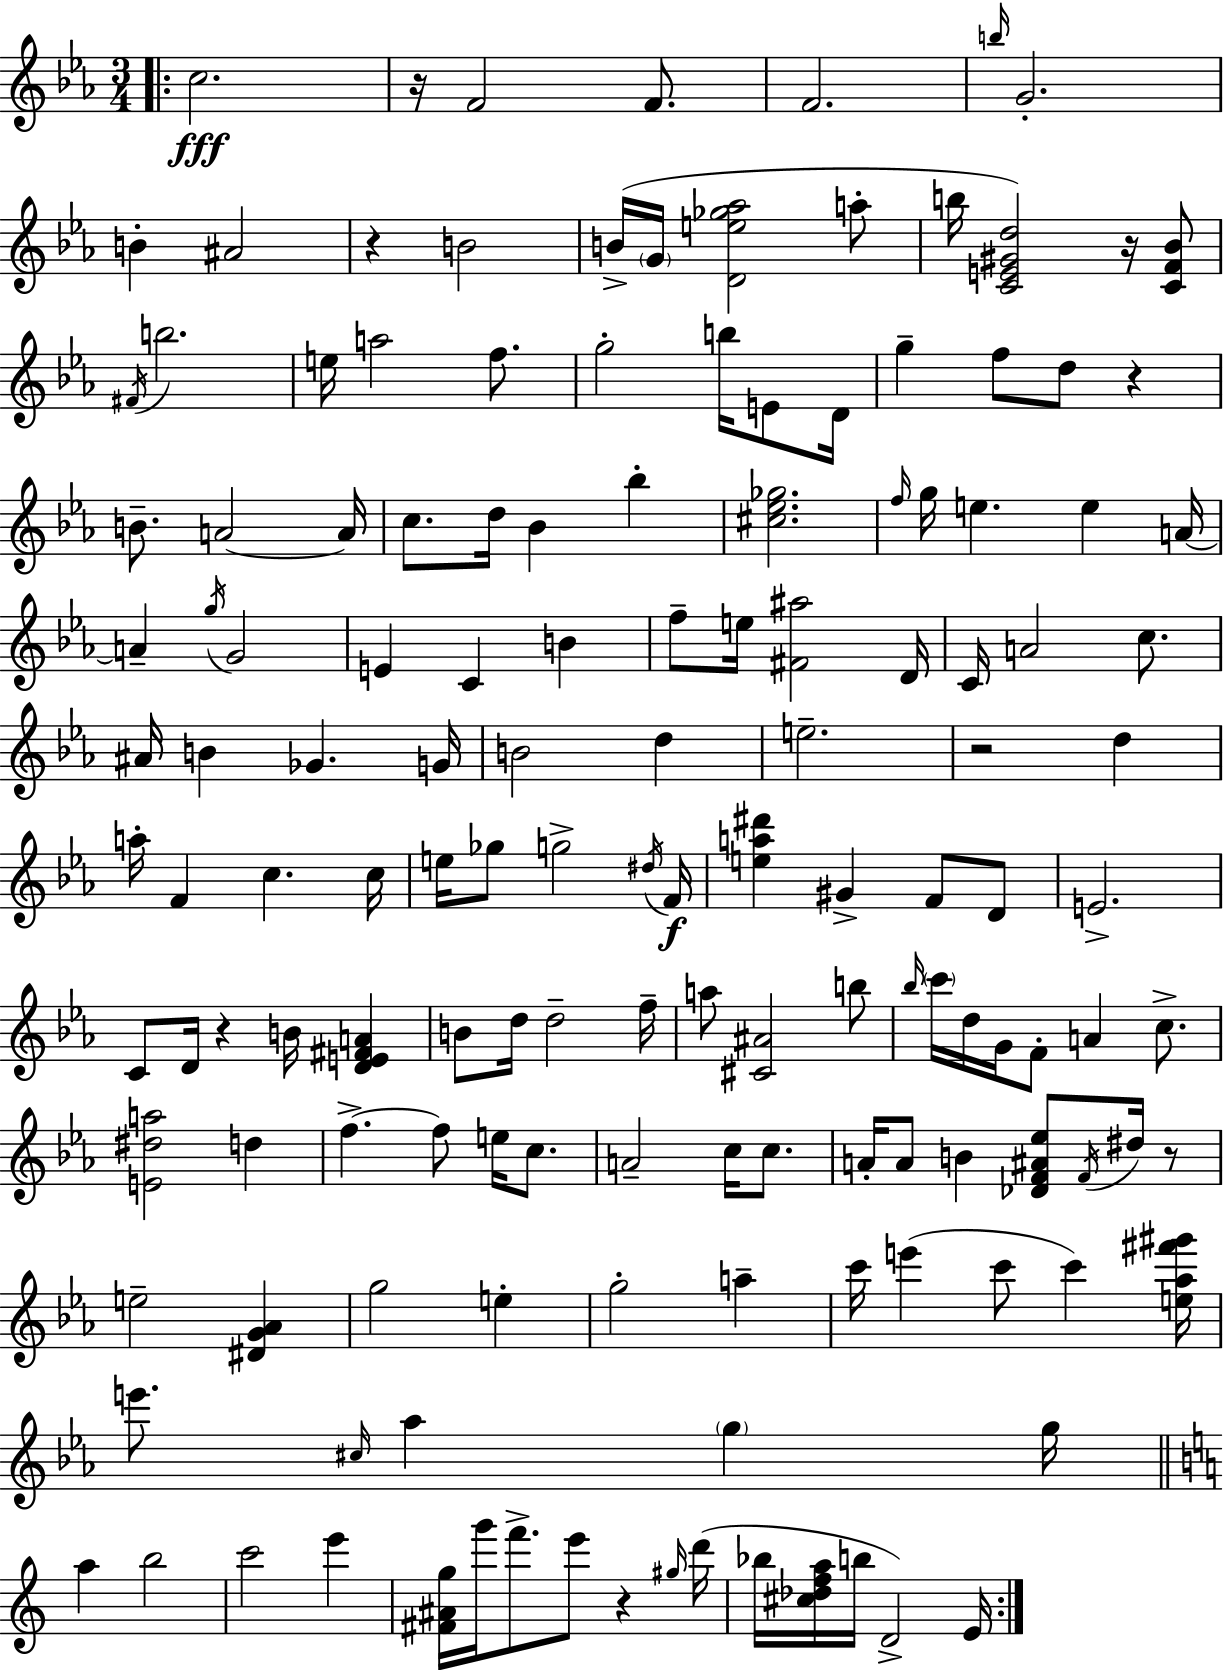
C5/h. R/s F4/h F4/e. F4/h. {B5/s} G4/h. B4/q A#4/h R/q B4/h B4/s G4/s [D4,E5,Gb5,Ab5]/h A5/e B5/s [C4,E4,G#4,D5]/h R/s [C4,F4,Bb4]/e {F#4/s} B5/h. E5/s A5/h F5/e. G5/h B5/s E4/e D4/s G5/q F5/e D5/e R/q B4/e. A4/h A4/s C5/e. D5/s Bb4/q Bb5/q [C#5,Eb5,Gb5]/h. {F5/s} G5/s E5/q. E5/q A4/s A4/q {G5/s} G4/h E4/q C4/q B4/q F5/e E5/s [F#4,A#5]/h D4/s C4/s A4/h C5/e. A#4/s B4/q Gb4/q. G4/s B4/h D5/q E5/h. R/h D5/q A5/s F4/q C5/q. C5/s E5/s Gb5/e G5/h {D#5/s} F4/s [E5,A5,D#6]/q G#4/q F4/e D4/e E4/h. C4/e D4/s R/q B4/s [D4,E4,F#4,A4]/q B4/e D5/s D5/h F5/s A5/e [C#4,A#4]/h B5/e {Bb5/s} C6/s D5/s G4/s F4/e A4/q C5/e. [E4,D#5,A5]/h D5/q F5/q. F5/e E5/s C5/e. A4/h C5/s C5/e. A4/s A4/e B4/q [Db4,F4,A#4,Eb5]/e {F4/s} D#5/s R/e E5/h [D#4,G4,Ab4]/q G5/h E5/q G5/h A5/q C6/s E6/q C6/e C6/q [E5,Ab5,F#6,G#6]/s E6/e. {C#5/s} Ab5/q G5/q G5/s A5/q B5/h C6/h E6/q [F#4,A#4,G5]/s G6/s F6/e. E6/e R/q {G#5/s} D6/s Bb5/s [C#5,Db5,F5,A5]/s B5/s D4/h E4/s